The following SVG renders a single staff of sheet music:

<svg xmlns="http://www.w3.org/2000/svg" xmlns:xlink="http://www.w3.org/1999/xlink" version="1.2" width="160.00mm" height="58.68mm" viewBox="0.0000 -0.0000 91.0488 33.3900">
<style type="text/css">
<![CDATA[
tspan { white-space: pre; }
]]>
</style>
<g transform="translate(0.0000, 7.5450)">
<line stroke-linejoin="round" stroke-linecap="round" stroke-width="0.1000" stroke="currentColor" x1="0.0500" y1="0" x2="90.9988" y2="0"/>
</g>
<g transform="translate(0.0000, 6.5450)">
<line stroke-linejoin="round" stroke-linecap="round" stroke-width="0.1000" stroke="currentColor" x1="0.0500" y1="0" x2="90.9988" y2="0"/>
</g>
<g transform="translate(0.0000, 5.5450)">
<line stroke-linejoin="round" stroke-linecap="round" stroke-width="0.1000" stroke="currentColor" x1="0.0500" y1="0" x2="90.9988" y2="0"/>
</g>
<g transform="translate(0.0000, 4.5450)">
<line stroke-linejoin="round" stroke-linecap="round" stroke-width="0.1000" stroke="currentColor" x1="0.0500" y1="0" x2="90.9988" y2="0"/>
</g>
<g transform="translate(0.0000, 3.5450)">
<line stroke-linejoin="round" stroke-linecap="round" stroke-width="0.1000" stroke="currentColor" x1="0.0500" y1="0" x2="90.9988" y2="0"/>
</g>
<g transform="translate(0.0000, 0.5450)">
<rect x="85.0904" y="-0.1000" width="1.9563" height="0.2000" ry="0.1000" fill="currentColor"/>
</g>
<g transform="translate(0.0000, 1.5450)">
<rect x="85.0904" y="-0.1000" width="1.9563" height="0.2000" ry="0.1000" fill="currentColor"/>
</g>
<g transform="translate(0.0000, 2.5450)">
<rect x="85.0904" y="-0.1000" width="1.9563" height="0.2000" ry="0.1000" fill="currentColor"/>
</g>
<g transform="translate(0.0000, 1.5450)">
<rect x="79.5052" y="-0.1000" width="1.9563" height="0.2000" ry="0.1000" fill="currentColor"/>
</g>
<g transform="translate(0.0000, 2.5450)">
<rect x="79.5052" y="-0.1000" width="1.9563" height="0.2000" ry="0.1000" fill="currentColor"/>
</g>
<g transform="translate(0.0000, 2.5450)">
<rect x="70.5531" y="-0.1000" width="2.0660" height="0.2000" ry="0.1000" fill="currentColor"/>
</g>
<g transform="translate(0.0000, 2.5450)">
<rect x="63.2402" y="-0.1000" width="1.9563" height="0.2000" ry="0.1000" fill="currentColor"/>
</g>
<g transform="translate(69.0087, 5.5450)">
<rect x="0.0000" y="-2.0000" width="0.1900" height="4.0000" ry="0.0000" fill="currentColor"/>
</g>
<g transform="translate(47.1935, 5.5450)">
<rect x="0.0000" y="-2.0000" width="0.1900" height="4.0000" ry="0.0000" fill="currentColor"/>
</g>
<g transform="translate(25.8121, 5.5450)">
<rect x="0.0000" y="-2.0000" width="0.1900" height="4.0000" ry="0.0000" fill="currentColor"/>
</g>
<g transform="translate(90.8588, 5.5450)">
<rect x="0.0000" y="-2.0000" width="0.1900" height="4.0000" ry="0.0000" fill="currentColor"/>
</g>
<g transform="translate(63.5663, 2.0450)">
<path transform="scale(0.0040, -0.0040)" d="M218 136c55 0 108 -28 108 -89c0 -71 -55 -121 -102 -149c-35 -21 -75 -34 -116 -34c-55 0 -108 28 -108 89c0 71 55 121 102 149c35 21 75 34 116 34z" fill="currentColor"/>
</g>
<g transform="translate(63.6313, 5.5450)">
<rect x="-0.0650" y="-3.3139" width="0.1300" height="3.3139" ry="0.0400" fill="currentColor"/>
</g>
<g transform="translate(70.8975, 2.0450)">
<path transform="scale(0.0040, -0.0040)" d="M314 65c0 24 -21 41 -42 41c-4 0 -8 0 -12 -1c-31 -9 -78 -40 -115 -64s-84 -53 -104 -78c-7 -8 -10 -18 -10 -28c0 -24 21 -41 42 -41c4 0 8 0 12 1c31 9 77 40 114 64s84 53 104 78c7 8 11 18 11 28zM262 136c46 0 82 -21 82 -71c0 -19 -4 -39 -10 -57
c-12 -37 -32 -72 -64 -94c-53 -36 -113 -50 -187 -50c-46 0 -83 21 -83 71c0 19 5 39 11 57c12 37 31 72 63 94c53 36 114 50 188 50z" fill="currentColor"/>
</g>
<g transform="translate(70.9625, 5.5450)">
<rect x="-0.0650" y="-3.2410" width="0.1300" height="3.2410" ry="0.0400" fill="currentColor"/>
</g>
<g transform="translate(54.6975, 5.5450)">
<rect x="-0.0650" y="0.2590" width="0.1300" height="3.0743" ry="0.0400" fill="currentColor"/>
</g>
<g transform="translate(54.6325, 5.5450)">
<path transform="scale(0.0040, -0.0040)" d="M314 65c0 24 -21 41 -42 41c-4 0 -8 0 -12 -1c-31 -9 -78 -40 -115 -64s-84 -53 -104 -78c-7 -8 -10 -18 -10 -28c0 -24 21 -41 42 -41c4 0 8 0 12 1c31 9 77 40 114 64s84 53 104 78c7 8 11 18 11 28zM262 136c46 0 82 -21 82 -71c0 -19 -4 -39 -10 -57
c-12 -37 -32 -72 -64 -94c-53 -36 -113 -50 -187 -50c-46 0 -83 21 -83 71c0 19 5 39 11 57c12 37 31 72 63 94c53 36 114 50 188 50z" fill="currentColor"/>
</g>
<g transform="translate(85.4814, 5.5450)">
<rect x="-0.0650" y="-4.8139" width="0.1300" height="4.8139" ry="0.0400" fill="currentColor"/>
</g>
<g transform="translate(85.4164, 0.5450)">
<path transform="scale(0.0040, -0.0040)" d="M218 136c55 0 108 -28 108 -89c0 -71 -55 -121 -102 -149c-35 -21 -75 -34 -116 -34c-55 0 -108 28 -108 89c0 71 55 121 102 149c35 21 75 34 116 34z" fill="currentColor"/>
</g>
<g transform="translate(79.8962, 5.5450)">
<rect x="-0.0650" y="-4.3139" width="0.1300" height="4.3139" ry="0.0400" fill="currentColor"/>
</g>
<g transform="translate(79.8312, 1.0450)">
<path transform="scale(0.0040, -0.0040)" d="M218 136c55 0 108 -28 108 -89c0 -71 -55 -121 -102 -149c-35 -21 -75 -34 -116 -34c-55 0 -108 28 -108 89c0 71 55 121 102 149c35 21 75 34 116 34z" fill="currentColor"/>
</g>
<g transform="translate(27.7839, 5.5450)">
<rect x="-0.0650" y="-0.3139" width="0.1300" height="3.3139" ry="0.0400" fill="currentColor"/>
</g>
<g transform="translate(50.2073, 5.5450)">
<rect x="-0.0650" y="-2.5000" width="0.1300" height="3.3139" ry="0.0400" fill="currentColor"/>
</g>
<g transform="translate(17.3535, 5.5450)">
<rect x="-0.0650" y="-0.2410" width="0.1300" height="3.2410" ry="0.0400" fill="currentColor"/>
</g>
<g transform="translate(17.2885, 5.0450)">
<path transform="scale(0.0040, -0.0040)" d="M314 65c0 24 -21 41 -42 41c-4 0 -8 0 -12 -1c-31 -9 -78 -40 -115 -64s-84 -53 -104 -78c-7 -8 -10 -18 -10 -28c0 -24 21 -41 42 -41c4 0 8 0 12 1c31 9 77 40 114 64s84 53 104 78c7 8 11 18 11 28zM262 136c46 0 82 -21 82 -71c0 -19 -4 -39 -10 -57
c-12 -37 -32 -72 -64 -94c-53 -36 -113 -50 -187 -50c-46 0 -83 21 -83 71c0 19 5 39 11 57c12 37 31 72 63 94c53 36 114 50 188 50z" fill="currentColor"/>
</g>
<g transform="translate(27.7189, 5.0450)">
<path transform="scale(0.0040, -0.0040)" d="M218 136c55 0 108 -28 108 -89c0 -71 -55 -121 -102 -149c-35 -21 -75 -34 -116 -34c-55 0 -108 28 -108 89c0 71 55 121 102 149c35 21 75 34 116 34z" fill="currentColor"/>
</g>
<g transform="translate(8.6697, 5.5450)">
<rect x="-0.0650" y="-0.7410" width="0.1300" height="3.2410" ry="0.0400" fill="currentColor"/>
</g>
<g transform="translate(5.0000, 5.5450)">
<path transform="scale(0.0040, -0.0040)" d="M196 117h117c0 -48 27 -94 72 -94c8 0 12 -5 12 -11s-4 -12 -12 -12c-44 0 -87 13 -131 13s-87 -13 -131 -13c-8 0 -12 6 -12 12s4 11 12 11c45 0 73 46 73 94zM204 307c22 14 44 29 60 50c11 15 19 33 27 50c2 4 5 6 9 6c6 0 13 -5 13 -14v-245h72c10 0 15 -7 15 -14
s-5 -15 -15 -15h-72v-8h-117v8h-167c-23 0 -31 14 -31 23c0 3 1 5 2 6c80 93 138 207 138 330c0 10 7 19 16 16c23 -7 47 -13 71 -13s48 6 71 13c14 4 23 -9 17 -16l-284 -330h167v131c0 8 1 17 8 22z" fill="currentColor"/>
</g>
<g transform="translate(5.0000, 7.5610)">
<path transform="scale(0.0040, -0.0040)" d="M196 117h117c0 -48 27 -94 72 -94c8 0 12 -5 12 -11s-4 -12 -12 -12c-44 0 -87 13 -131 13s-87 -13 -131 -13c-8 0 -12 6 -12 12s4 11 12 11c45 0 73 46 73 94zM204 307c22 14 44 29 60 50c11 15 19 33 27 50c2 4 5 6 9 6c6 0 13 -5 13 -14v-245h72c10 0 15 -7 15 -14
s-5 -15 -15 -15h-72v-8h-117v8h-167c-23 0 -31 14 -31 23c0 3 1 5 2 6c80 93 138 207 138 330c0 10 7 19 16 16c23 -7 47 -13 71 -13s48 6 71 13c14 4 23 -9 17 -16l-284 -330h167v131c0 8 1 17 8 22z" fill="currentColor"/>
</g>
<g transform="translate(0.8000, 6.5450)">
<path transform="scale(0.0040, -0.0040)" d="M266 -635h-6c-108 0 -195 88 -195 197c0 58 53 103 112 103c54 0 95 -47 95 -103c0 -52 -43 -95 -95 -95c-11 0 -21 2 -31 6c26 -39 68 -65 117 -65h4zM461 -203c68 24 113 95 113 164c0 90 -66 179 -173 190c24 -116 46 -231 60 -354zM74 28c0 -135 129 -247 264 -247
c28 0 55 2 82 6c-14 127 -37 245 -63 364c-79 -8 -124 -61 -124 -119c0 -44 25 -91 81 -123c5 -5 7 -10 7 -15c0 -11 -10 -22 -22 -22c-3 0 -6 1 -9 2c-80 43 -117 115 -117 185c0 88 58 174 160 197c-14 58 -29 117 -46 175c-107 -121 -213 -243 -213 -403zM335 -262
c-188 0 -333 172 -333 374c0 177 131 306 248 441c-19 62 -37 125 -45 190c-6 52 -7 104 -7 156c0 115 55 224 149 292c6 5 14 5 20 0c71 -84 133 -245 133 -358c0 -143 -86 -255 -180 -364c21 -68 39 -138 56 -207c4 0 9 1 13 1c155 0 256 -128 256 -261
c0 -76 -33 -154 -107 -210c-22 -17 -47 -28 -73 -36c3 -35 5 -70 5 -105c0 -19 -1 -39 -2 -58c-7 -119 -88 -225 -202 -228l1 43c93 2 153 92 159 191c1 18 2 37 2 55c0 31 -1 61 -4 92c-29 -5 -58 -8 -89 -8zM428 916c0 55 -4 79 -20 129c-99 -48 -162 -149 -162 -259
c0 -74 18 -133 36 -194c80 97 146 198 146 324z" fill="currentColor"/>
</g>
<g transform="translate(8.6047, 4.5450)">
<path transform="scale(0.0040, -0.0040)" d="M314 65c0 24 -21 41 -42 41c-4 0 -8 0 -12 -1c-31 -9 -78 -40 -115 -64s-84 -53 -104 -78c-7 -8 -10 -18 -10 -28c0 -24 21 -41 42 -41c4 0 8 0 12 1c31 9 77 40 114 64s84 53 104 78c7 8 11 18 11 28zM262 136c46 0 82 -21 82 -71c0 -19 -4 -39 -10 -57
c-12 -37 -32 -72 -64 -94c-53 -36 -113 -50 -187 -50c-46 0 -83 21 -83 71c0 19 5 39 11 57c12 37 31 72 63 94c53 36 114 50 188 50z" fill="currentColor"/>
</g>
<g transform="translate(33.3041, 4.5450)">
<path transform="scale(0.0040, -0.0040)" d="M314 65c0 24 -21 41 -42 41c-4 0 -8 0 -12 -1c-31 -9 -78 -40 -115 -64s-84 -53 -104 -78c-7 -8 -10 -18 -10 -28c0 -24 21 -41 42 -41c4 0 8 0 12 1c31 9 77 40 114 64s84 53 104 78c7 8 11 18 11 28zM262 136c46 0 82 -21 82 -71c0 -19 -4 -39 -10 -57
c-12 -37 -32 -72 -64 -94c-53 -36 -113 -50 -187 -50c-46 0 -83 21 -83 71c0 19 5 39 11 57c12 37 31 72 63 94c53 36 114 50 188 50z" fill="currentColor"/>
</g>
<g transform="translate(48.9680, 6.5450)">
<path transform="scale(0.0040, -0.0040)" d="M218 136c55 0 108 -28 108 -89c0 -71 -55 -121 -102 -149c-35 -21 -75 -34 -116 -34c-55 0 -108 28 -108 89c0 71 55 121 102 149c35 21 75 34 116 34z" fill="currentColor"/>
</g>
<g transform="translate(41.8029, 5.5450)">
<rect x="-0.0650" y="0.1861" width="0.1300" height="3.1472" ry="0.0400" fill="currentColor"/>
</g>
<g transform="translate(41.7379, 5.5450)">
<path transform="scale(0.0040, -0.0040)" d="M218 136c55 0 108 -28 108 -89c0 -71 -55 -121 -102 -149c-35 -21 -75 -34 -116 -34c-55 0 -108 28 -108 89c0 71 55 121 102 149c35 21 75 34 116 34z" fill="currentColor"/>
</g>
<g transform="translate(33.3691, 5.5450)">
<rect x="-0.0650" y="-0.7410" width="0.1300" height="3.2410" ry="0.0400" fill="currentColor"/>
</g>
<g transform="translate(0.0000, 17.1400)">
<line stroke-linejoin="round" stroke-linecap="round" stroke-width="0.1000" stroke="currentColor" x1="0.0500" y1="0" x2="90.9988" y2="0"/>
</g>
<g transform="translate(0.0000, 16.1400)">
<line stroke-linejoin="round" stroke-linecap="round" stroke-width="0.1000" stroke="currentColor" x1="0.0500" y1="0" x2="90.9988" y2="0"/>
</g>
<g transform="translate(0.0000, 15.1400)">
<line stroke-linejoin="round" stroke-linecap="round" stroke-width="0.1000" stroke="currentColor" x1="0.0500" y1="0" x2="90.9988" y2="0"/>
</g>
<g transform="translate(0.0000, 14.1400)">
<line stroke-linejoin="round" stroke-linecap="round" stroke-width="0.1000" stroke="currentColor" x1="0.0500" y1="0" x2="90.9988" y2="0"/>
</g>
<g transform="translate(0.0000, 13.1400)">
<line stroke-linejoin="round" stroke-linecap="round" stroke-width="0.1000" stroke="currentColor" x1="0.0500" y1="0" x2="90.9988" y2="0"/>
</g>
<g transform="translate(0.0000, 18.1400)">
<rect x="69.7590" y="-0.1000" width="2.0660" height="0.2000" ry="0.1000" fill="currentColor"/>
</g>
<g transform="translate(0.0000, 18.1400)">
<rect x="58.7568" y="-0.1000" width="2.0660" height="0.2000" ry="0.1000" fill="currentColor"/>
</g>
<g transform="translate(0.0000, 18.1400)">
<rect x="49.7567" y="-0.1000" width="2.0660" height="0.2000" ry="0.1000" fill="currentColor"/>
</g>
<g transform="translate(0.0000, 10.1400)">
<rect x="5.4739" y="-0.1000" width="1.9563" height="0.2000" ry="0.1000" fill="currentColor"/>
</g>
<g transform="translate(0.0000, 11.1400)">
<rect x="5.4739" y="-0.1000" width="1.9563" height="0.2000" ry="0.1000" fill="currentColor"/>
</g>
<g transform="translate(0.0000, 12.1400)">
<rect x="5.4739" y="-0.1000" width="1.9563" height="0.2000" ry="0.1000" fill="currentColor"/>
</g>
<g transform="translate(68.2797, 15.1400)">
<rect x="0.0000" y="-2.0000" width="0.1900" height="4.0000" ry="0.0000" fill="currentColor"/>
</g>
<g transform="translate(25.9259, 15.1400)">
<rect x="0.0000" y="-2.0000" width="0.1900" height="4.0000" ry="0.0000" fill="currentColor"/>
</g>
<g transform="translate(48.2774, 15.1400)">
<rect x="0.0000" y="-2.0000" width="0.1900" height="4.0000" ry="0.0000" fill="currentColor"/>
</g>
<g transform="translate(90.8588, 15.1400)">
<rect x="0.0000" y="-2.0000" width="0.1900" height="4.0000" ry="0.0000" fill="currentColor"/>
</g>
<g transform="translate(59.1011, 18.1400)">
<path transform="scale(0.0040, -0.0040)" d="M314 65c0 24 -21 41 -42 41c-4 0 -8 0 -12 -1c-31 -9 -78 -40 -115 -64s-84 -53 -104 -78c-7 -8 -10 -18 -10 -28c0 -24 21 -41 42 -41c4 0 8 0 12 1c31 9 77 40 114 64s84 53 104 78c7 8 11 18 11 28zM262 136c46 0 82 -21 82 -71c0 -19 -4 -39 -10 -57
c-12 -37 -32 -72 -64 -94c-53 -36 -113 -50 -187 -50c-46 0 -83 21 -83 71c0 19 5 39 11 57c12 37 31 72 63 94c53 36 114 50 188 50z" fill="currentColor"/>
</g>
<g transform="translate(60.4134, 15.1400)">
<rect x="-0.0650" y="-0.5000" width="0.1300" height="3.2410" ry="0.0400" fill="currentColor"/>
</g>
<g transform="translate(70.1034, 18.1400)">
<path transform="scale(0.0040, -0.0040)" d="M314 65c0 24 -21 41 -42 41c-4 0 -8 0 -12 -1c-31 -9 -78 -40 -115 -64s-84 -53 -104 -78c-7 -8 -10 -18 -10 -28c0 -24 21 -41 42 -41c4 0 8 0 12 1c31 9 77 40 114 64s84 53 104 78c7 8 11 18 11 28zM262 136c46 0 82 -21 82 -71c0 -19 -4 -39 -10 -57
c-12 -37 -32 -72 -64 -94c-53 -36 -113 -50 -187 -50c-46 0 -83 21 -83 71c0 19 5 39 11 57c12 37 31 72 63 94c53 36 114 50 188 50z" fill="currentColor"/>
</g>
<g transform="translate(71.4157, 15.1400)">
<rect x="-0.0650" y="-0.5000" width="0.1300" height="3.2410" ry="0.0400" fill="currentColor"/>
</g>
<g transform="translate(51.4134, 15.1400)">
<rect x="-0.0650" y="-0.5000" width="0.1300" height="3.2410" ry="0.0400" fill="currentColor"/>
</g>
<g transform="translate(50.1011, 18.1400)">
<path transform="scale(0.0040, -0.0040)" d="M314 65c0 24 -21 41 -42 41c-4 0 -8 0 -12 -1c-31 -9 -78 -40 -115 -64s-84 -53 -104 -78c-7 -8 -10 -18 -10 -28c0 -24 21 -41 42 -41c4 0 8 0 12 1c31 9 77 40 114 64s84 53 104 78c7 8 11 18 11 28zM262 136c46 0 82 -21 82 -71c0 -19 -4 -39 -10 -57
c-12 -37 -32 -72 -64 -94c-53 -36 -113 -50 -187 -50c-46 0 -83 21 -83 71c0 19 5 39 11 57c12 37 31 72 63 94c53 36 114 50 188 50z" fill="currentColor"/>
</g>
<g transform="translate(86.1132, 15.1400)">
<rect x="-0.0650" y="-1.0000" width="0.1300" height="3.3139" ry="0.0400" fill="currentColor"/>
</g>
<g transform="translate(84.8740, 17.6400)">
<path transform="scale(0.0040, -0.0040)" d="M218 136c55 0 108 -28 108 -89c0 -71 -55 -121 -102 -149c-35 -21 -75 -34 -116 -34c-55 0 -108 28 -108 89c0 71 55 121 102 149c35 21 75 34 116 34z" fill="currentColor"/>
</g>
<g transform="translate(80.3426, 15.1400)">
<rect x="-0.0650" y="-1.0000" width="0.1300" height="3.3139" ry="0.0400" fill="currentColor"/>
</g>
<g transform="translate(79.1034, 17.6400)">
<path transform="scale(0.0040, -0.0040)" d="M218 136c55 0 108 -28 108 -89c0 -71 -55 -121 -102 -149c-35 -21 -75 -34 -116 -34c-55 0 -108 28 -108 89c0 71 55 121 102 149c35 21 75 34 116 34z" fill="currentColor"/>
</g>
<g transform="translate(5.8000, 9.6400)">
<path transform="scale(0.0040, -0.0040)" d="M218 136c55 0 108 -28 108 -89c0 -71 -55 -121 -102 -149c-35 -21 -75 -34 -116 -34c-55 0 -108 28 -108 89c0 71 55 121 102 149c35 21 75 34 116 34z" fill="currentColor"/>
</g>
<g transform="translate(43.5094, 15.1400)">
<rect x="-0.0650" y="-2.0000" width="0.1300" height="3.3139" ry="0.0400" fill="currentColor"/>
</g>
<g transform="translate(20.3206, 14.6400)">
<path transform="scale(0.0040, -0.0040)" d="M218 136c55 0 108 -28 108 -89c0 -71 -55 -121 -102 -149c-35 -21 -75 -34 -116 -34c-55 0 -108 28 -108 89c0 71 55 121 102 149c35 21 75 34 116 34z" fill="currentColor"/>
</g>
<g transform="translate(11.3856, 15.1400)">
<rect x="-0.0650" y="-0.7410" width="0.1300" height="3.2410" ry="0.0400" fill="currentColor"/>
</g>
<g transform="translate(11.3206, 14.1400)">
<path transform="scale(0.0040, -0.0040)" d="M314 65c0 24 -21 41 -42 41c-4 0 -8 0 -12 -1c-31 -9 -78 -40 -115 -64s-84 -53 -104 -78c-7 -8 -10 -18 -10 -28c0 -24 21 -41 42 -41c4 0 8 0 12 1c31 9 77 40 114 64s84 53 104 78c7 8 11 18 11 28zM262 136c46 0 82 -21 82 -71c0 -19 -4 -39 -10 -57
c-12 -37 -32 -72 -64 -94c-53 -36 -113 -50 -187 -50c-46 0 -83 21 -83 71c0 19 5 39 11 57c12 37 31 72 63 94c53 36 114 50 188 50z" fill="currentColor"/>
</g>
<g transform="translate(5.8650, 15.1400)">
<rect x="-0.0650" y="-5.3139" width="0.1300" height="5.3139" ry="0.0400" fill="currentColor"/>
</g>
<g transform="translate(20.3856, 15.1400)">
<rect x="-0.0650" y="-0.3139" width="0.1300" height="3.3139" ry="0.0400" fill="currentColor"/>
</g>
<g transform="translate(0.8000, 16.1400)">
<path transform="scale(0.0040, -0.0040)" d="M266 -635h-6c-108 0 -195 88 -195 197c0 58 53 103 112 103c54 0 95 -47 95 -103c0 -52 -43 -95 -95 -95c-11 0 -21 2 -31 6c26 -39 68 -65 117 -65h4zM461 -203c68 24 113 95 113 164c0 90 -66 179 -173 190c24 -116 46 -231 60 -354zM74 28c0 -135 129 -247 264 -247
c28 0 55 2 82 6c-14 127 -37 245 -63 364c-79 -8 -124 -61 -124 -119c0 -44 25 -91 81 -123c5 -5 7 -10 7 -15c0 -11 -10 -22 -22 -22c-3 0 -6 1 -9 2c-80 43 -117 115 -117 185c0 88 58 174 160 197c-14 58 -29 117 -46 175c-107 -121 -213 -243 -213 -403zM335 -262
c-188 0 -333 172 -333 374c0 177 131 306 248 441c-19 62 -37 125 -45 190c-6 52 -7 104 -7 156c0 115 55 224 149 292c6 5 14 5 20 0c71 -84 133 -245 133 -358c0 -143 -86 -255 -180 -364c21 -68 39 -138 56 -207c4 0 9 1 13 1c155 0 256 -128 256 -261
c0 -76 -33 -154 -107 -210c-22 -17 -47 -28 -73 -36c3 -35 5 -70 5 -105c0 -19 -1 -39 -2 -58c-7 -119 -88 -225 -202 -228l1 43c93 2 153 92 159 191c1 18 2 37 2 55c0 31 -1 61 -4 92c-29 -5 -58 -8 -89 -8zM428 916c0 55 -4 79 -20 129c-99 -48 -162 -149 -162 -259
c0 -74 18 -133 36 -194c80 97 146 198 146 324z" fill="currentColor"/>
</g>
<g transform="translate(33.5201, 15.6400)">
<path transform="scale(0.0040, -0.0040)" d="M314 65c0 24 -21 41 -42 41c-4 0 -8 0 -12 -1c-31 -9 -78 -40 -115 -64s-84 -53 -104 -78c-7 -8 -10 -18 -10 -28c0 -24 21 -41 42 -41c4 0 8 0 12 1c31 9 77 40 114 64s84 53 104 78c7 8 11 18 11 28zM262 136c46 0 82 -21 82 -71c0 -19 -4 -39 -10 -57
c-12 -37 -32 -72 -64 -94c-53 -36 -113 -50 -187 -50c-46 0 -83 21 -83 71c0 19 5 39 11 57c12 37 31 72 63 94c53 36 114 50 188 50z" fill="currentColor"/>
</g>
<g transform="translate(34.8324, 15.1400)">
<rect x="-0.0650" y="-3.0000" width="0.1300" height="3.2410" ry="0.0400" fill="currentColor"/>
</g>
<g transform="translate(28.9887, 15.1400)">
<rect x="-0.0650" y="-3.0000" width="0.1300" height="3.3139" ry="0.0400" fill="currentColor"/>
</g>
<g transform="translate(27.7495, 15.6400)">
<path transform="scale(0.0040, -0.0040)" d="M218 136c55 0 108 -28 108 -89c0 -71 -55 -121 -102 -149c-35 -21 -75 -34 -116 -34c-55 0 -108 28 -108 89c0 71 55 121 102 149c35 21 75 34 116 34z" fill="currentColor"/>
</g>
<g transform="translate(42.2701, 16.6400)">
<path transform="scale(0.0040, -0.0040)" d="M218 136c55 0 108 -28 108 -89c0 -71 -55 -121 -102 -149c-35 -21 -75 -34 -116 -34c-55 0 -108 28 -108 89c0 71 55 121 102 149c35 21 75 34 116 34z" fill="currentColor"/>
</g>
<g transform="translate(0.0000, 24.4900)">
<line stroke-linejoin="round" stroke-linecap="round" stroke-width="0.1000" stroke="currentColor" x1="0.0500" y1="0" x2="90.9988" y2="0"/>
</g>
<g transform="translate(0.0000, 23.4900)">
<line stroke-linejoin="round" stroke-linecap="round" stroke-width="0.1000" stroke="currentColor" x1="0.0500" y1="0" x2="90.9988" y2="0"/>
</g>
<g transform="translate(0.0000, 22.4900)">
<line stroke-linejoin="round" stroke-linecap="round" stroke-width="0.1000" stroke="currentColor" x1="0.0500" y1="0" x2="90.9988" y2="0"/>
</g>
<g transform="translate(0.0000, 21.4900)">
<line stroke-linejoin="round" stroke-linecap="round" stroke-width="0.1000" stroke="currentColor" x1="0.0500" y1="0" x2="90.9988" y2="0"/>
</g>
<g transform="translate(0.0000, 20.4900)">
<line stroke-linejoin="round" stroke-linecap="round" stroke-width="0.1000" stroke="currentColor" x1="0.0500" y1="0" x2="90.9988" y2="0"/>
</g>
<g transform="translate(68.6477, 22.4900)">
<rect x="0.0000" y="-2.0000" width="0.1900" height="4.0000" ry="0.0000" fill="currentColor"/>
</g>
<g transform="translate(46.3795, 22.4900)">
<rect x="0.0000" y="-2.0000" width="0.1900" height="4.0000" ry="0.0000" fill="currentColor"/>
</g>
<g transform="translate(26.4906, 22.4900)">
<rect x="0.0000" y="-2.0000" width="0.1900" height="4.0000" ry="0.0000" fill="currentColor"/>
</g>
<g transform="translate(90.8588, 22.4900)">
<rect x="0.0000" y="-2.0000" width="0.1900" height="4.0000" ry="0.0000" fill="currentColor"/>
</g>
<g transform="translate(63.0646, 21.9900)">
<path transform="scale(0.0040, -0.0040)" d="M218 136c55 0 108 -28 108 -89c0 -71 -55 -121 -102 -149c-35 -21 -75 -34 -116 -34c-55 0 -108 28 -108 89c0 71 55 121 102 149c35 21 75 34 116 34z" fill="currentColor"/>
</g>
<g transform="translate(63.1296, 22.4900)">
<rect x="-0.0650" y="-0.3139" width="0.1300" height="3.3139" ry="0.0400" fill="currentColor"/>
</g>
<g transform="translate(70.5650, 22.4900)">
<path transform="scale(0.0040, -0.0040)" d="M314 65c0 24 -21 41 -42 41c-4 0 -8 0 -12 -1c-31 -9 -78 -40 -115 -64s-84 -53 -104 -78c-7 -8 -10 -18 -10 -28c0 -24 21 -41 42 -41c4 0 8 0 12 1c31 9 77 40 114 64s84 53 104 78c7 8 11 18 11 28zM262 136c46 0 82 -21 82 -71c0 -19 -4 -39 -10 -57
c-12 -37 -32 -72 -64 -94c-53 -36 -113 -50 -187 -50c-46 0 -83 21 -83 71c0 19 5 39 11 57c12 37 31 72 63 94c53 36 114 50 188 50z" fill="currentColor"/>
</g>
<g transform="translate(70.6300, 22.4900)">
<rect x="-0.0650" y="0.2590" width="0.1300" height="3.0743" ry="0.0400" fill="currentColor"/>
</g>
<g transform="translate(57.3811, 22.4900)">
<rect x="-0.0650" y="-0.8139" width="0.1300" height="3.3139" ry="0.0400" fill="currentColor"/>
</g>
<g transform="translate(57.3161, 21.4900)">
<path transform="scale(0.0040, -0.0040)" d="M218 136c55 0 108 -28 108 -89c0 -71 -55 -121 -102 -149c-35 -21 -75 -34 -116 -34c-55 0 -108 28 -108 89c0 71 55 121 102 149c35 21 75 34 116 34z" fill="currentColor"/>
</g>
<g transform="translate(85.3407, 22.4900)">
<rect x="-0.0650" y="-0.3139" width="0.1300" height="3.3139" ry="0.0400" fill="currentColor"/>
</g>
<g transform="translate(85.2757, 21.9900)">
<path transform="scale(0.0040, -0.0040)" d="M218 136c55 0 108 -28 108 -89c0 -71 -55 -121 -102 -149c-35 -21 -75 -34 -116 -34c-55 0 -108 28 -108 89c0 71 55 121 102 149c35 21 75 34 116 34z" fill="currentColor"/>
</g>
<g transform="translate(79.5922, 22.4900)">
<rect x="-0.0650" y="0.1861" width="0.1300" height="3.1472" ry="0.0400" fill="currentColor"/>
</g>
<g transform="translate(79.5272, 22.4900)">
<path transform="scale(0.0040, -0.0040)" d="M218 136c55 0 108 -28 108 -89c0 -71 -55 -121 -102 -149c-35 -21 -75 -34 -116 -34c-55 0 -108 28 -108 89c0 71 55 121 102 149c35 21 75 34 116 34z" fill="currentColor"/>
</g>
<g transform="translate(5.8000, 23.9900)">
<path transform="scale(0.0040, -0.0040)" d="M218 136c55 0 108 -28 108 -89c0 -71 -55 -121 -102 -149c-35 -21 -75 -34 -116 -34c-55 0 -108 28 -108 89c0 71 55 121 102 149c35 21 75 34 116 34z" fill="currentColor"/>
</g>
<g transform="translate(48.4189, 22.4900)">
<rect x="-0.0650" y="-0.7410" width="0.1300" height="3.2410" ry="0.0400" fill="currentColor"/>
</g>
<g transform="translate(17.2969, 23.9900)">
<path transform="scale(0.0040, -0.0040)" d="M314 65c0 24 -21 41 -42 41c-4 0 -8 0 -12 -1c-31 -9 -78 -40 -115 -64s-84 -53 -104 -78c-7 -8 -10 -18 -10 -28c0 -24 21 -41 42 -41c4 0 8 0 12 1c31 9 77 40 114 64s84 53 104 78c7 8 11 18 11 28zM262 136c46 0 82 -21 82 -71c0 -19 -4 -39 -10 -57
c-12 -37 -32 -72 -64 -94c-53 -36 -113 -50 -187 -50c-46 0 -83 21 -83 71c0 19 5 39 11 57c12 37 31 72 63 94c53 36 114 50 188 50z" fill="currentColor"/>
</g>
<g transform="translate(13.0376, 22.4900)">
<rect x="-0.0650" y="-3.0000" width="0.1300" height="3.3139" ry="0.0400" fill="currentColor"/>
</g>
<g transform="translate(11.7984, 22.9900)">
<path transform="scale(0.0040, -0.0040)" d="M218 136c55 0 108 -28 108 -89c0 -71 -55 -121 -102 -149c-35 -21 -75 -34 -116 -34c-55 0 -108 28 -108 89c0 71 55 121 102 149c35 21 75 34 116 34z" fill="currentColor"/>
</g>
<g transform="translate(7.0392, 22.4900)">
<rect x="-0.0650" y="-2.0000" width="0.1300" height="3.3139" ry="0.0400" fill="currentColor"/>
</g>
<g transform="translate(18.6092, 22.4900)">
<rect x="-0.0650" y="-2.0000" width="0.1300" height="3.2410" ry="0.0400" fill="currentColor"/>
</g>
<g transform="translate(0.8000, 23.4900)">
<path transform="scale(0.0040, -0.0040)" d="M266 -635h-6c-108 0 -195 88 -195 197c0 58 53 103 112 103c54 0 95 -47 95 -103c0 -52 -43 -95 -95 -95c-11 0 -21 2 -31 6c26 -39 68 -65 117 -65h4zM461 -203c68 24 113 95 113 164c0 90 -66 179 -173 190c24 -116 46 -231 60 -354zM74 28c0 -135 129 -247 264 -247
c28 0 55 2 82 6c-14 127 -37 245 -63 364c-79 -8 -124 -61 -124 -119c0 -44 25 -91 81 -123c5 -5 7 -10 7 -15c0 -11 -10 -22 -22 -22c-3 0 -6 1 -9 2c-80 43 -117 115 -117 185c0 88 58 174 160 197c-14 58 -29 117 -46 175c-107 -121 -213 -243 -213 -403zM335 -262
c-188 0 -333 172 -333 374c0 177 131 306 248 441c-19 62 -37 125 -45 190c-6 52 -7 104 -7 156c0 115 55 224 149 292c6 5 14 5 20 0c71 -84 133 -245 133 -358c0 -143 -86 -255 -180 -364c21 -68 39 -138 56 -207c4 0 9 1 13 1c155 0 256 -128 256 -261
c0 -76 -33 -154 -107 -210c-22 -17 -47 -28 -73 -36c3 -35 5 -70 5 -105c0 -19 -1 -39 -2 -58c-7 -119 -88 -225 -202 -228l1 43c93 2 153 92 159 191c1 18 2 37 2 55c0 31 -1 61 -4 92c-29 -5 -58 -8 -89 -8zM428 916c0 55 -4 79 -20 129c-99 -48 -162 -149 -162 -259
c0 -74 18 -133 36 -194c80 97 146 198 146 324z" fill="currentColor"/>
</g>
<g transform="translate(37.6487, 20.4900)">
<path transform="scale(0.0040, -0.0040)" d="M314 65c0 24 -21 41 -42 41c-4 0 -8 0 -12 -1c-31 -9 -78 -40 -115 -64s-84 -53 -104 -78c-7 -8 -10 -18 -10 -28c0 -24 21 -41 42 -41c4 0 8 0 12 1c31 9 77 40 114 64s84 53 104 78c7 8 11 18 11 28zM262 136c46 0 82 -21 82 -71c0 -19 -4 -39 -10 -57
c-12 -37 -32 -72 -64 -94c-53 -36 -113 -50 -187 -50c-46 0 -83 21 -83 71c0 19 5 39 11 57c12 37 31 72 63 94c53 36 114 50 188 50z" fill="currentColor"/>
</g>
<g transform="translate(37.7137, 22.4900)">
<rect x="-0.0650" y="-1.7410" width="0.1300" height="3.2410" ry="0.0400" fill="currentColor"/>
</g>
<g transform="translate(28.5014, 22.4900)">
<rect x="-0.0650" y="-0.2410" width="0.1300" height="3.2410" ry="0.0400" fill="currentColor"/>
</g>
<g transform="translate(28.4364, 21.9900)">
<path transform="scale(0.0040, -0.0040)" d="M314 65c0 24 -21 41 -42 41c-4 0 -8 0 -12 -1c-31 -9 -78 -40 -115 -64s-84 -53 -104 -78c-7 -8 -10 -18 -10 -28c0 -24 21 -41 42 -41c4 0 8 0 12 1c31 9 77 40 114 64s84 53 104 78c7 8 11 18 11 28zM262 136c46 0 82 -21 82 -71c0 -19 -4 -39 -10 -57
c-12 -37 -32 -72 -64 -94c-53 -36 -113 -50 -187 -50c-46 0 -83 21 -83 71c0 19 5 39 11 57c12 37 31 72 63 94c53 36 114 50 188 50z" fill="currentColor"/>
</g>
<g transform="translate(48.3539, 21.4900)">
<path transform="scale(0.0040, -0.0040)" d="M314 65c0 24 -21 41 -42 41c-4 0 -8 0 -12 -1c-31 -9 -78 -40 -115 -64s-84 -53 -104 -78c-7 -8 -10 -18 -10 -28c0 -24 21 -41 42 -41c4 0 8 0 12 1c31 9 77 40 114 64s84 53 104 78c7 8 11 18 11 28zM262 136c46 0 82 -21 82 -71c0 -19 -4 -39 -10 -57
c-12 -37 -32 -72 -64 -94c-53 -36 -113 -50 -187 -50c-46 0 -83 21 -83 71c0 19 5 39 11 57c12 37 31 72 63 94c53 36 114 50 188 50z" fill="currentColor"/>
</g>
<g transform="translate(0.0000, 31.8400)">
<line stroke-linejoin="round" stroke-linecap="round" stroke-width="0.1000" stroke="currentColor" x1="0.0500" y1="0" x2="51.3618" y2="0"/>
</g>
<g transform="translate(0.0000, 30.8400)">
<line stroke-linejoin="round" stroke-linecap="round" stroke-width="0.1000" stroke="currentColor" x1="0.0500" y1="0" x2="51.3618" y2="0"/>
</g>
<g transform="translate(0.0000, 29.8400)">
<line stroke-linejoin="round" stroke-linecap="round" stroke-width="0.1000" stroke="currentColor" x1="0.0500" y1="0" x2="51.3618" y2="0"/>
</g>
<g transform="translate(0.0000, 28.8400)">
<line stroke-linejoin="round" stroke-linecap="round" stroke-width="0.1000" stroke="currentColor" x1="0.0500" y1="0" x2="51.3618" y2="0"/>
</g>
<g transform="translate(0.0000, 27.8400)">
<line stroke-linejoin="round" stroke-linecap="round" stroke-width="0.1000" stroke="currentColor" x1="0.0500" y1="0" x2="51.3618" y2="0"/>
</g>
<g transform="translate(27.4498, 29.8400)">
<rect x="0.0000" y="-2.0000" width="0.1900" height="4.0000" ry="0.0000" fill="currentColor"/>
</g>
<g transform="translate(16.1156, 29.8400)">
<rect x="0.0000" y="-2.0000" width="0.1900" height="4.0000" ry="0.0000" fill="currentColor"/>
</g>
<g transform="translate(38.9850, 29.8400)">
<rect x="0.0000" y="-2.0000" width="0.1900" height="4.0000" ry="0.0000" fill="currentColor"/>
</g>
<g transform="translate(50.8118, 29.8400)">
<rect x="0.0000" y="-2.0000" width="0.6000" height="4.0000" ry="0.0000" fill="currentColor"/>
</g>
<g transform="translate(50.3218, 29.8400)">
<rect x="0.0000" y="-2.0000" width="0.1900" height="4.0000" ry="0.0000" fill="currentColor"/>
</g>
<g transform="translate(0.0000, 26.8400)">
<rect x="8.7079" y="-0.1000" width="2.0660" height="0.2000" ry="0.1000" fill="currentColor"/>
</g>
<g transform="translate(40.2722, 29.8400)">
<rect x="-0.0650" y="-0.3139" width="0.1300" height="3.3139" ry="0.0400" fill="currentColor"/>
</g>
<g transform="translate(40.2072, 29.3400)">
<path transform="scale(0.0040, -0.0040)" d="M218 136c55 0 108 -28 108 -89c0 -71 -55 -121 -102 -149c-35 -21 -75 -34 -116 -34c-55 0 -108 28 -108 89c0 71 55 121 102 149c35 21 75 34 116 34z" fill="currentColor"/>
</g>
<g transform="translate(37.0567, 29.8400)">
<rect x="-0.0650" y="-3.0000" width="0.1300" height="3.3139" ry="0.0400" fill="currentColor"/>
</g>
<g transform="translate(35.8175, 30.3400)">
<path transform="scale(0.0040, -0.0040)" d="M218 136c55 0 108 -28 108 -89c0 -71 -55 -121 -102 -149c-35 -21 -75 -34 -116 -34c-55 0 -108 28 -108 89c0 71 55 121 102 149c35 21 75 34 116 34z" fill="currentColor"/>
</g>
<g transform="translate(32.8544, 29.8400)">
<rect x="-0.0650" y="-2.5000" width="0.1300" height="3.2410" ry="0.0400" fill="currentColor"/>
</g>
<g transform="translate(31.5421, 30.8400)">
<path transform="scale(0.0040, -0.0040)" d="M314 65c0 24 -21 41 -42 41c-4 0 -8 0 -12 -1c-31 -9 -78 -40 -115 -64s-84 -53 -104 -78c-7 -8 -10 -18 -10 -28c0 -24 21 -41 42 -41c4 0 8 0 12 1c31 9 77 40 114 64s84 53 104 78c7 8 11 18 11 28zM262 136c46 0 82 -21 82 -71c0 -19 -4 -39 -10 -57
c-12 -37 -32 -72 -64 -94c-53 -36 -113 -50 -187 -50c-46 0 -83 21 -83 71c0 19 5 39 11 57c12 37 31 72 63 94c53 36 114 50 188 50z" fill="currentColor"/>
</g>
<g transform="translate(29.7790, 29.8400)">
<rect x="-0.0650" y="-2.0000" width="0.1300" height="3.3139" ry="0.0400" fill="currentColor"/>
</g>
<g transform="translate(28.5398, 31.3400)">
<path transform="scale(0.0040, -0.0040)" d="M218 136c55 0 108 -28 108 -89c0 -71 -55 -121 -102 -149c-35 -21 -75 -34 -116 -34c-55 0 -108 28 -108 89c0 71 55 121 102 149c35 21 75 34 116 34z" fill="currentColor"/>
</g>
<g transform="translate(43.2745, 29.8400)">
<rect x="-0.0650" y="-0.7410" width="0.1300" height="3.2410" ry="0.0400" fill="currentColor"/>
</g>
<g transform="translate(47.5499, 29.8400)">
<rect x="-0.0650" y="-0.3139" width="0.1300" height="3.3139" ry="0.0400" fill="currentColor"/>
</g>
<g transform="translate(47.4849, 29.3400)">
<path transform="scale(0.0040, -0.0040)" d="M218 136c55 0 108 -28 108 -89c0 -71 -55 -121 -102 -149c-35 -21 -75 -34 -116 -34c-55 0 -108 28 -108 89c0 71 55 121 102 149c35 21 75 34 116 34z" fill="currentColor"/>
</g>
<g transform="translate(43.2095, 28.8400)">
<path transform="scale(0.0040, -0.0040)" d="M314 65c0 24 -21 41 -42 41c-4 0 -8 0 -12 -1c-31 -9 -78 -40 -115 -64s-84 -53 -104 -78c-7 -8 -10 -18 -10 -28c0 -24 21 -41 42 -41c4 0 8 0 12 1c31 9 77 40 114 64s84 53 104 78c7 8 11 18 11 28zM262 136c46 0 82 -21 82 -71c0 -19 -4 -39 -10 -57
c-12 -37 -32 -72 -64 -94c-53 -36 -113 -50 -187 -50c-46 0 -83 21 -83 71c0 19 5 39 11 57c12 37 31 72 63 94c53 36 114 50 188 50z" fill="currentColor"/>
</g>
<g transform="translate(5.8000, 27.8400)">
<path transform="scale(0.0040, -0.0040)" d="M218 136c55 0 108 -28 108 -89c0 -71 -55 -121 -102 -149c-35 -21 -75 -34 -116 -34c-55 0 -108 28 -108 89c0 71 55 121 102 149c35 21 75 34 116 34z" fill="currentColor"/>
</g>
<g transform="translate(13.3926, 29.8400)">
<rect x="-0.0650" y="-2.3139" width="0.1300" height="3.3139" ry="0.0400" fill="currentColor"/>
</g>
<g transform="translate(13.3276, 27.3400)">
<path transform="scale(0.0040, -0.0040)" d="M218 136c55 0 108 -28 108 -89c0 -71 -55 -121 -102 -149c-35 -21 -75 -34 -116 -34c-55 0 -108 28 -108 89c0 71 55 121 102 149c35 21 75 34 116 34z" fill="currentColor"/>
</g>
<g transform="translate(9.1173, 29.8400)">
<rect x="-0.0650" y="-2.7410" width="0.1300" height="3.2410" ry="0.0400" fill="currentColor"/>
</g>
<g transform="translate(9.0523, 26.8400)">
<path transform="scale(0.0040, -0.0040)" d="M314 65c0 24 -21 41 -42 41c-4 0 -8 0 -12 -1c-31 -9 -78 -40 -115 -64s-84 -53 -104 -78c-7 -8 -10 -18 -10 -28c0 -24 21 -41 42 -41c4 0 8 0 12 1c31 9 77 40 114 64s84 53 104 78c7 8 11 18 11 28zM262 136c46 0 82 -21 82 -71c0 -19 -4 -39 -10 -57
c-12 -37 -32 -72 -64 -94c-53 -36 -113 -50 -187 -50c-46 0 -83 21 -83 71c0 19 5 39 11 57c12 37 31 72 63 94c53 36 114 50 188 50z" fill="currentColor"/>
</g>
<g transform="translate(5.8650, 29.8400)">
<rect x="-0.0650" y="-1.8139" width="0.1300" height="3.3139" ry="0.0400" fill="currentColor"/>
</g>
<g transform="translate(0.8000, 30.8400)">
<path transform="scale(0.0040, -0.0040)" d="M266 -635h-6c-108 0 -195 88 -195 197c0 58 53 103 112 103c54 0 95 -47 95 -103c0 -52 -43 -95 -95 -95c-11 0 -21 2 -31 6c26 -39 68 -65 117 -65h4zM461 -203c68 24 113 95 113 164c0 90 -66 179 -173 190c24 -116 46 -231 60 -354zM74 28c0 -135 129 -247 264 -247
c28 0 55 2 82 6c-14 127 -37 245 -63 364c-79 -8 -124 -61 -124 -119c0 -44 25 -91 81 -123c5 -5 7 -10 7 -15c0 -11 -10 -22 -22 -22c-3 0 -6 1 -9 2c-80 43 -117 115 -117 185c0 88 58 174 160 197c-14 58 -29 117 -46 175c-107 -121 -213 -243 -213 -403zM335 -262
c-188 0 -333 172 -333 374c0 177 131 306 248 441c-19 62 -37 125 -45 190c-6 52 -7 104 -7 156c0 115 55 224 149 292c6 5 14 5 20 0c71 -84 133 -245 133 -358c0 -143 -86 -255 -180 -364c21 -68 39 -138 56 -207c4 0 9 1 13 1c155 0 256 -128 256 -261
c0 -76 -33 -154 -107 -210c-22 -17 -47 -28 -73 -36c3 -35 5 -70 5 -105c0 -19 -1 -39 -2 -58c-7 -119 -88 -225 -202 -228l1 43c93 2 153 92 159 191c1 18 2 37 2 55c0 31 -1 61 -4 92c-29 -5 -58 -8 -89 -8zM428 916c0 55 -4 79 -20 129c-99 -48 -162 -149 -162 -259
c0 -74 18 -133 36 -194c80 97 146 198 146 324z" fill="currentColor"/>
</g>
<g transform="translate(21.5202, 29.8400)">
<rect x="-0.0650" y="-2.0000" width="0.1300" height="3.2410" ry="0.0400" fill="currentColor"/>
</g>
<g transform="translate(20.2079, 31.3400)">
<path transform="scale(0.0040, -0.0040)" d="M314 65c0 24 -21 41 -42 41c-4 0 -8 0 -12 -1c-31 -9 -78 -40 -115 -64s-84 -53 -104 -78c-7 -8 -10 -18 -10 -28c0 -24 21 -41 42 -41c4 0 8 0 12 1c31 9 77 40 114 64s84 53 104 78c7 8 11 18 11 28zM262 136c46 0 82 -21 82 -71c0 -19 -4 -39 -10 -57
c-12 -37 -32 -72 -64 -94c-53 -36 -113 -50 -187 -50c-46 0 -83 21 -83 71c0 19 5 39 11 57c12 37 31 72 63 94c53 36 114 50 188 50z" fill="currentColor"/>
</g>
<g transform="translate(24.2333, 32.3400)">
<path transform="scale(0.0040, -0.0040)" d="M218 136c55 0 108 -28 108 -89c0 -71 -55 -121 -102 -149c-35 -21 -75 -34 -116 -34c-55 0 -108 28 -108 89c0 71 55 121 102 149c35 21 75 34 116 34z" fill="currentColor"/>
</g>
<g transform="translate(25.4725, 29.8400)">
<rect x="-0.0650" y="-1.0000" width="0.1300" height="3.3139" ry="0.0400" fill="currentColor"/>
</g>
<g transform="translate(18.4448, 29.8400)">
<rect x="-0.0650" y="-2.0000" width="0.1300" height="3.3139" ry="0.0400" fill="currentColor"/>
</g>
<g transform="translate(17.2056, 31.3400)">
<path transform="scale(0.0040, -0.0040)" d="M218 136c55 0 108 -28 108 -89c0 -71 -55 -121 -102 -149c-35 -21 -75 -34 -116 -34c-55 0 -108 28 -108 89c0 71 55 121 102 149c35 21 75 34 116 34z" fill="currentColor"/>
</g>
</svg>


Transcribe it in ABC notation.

X:1
T:
M:4/4
L:1/8
K:C
d4 c4 | c2 d4 B2 | G2 B4 b2 | b4 d'2 e'2 |
f'2 d4 c2 | A2 A4 F2 | C4 C4 | C4 D2 D2 |
F2 A2 F4 | c4 f4 | d4 d2 c2 | B4 B2 c2 |
f2 a4 g2 | F2 F4 D2 | F2 G4 A2 | c2 d4 c2 |]